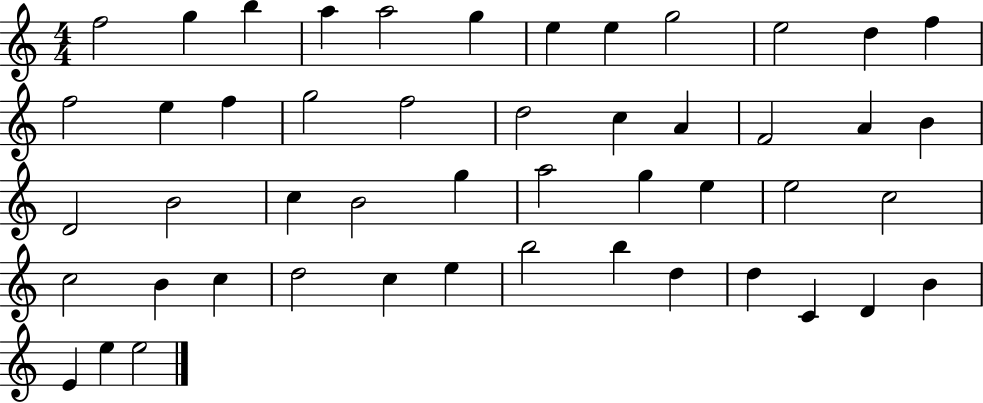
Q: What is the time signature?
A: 4/4